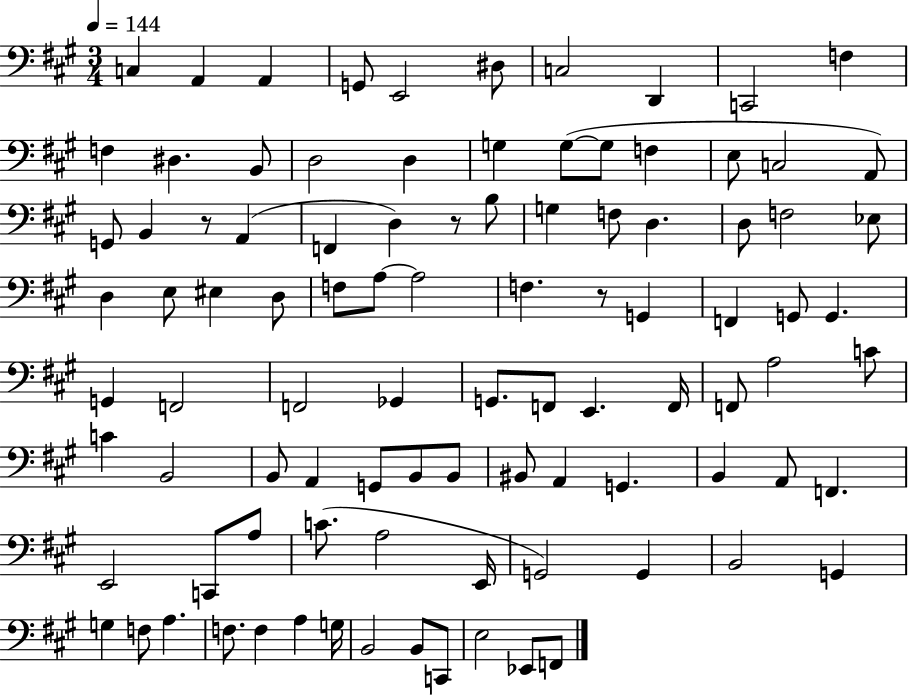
C3/q A2/q A2/q G2/e E2/h D#3/e C3/h D2/q C2/h F3/q F3/q D#3/q. B2/e D3/h D3/q G3/q G3/e G3/e F3/q E3/e C3/h A2/e G2/e B2/q R/e A2/q F2/q D3/q R/e B3/e G3/q F3/e D3/q. D3/e F3/h Eb3/e D3/q E3/e E#3/q D3/e F3/e A3/e A3/h F3/q. R/e G2/q F2/q G2/e G2/q. G2/q F2/h F2/h Gb2/q G2/e. F2/e E2/q. F2/s F2/e A3/h C4/e C4/q B2/h B2/e A2/q G2/e B2/e B2/e B#2/e A2/q G2/q. B2/q A2/e F2/q. E2/h C2/e A3/e C4/e. A3/h E2/s G2/h G2/q B2/h G2/q G3/q F3/e A3/q. F3/e. F3/q A3/q G3/s B2/h B2/e C2/e E3/h Eb2/e F2/e